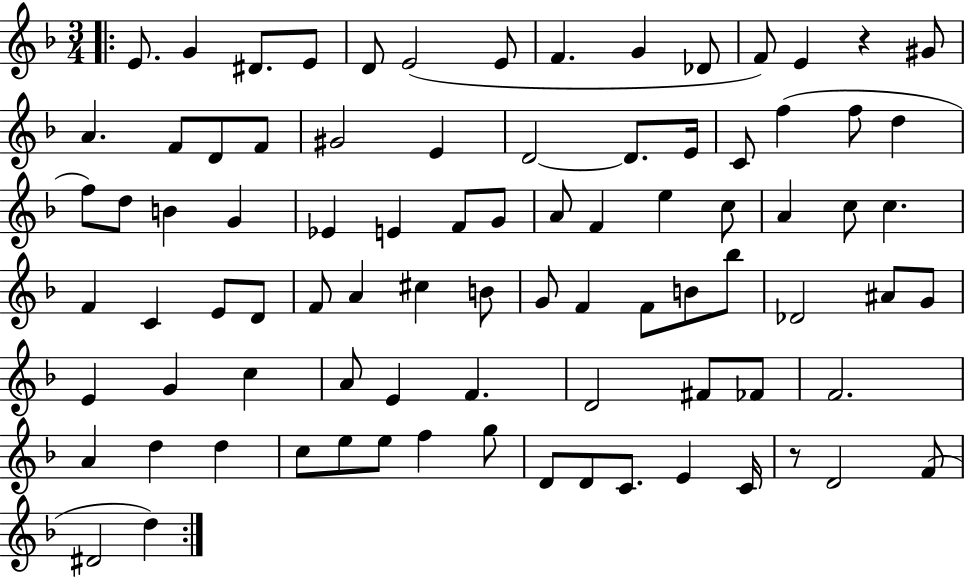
E4/e. G4/q D#4/e. E4/e D4/e E4/h E4/e F4/q. G4/q Db4/e F4/e E4/q R/q G#4/e A4/q. F4/e D4/e F4/e G#4/h E4/q D4/h D4/e. E4/s C4/e F5/q F5/e D5/q F5/e D5/e B4/q G4/q Eb4/q E4/q F4/e G4/e A4/e F4/q E5/q C5/e A4/q C5/e C5/q. F4/q C4/q E4/e D4/e F4/e A4/q C#5/q B4/e G4/e F4/q F4/e B4/e Bb5/e Db4/h A#4/e G4/e E4/q G4/q C5/q A4/e E4/q F4/q. D4/h F#4/e Fb4/e F4/h. A4/q D5/q D5/q C5/e E5/e E5/e F5/q G5/e D4/e D4/e C4/e. E4/q C4/s R/e D4/h F4/e D#4/h D5/q